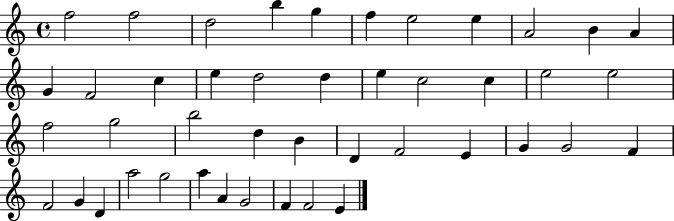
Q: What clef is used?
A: treble